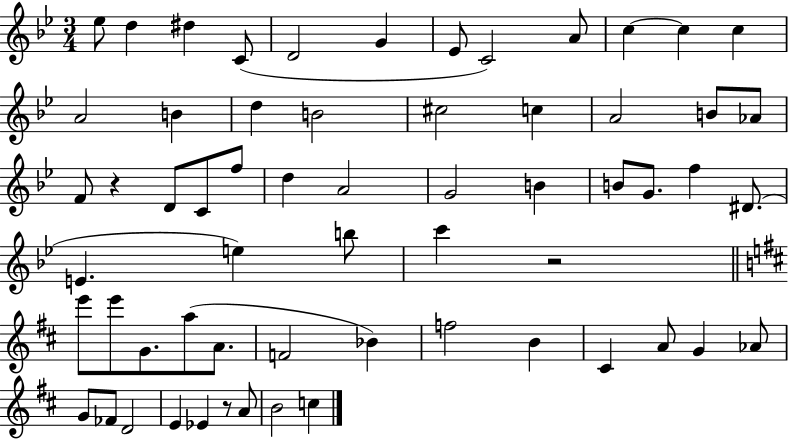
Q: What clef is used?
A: treble